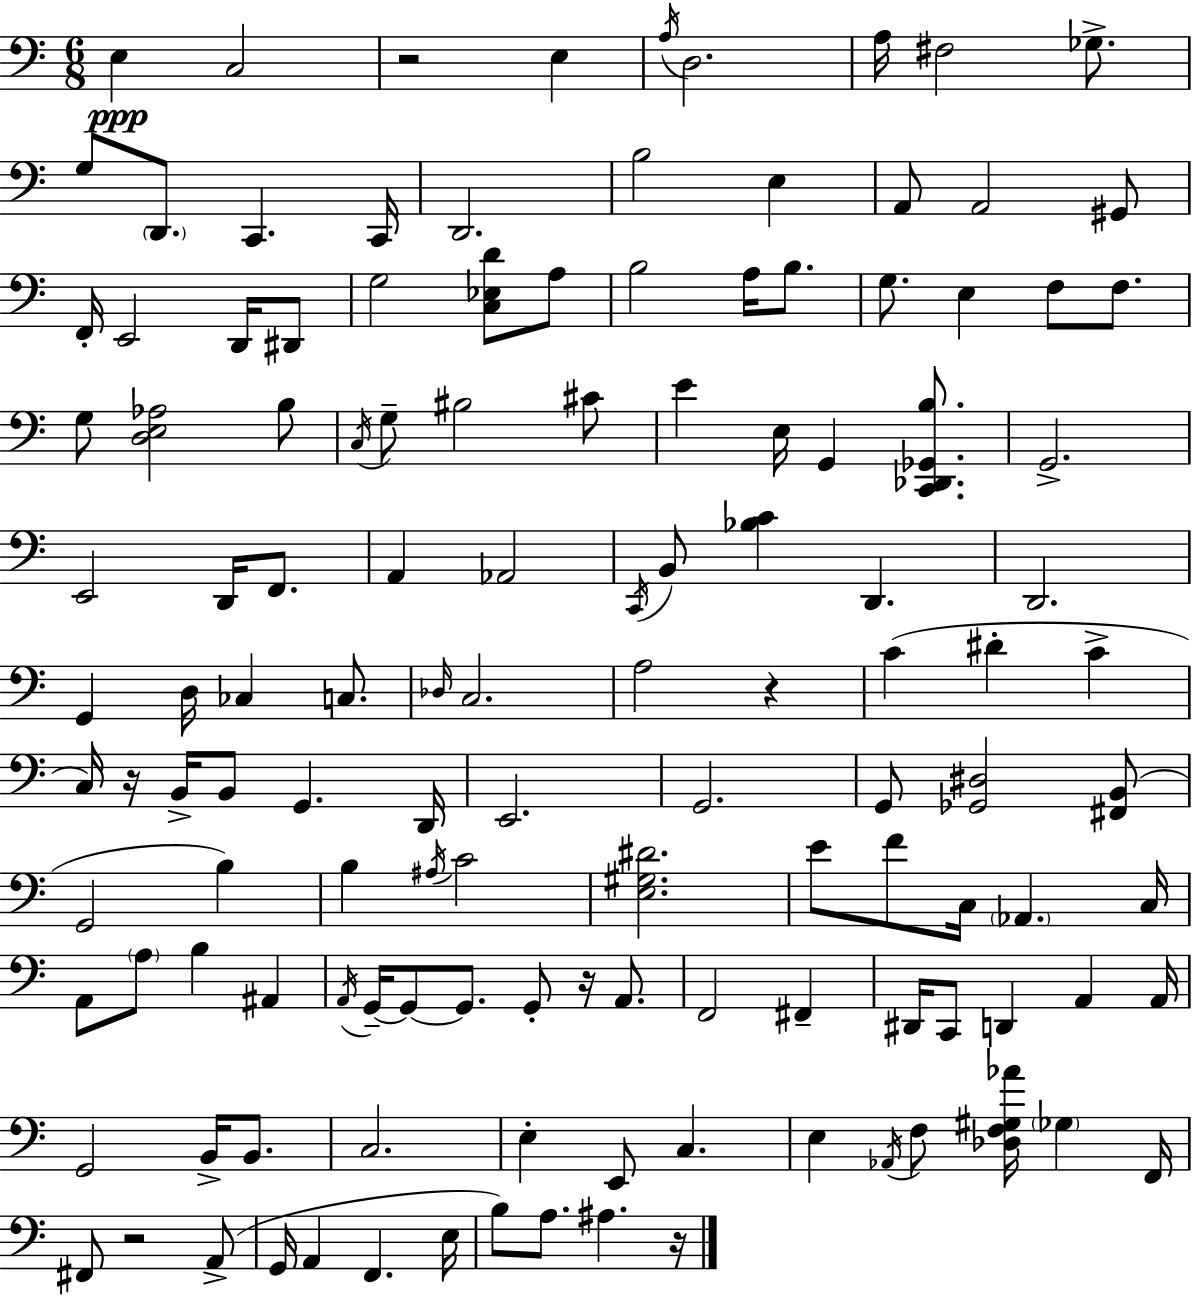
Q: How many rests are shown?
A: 6